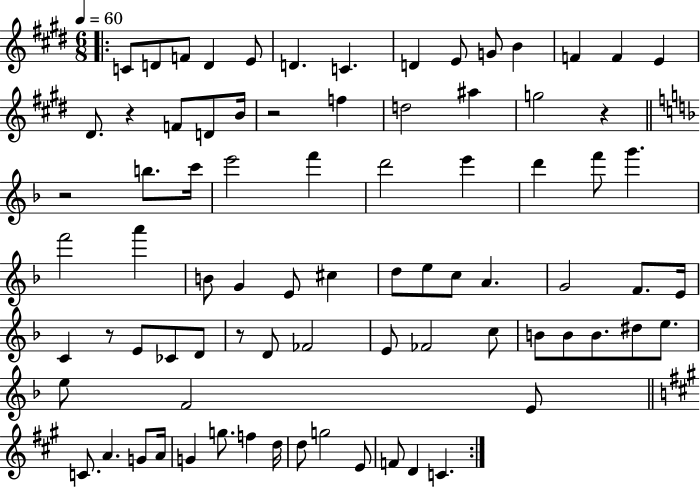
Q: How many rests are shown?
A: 6